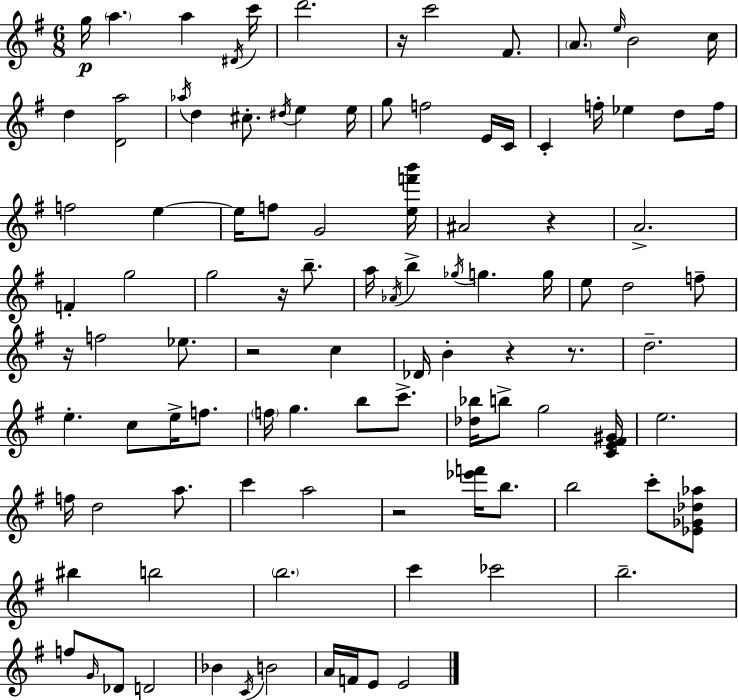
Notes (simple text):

G5/s A5/q. A5/q {D#4/s} C6/s D6/h. R/s C6/h F#4/e. A4/e. {E5/s} B4/h C5/s D5/q [D4,A5]/h {Ab5/s} D5/q C#5/e. {D#5/s} E5/q E5/s G5/e F5/h E4/s C4/s C4/q F5/s Eb5/q D5/e F5/s F5/h E5/q E5/s F5/e G4/h [E5,F6,B6]/s A#4/h R/q A4/h. F4/q G5/h G5/h R/s B5/e. A5/s {Ab4/s} B5/q {Gb5/s} G5/q. G5/s E5/e D5/h F5/e R/s F5/h Eb5/e. R/h C5/q Db4/s B4/q R/q R/e. D5/h. E5/q. C5/e E5/s F5/e. F5/s G5/q. B5/e C6/e. [Db5,Bb5]/s B5/e G5/h [C4,E4,F#4,G#4]/s E5/h. F5/s D5/h A5/e. C6/q A5/h R/h [Eb6,F6]/s B5/e. B5/h C6/e [Eb4,Gb4,Db5,Ab5]/e B#5/q B5/h B5/h. C6/q Cb6/h B5/h. F5/e {G4/s} Db4/e D4/h Bb4/q {C4/s} B4/h A4/s F4/s E4/e E4/h